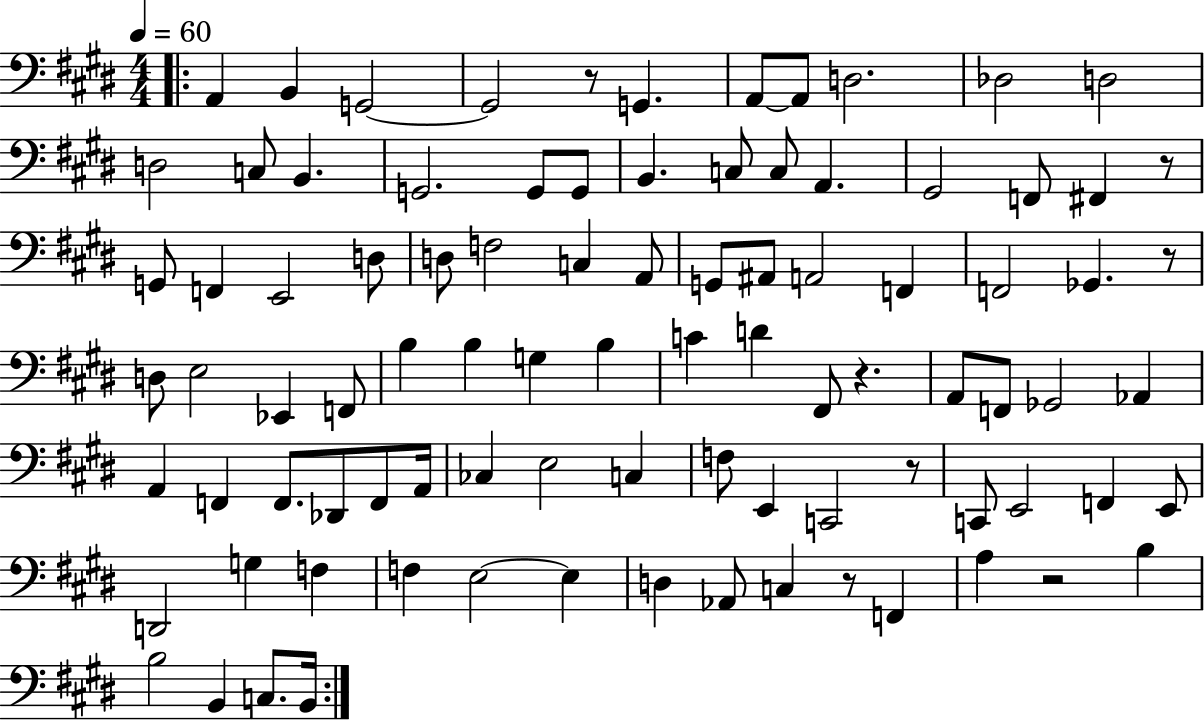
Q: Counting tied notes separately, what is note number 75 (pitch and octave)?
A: D3